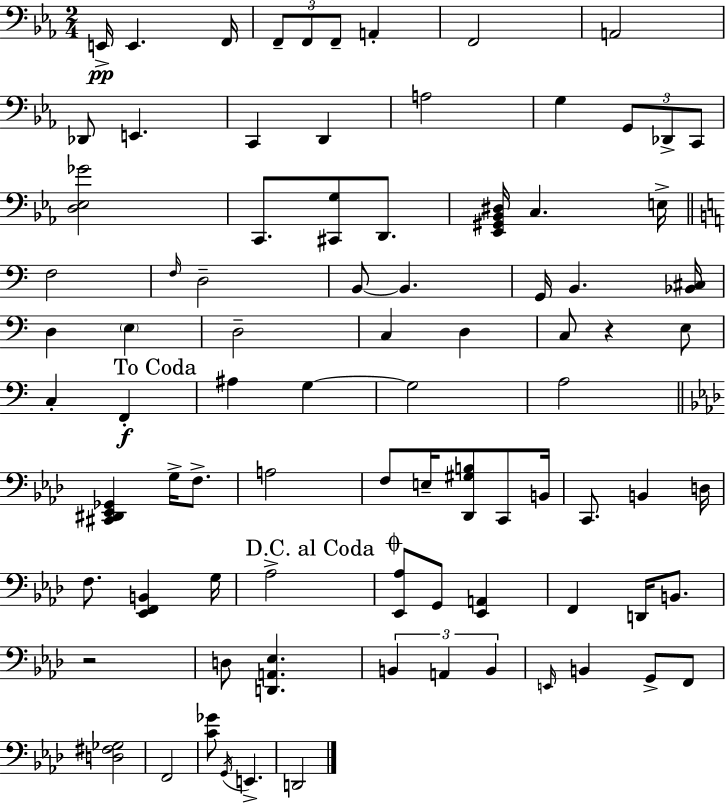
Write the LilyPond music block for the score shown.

{
  \clef bass
  \numericTimeSignature
  \time 2/4
  \key c \minor
  e,16->\pp e,4. f,16 | \tuplet 3/2 { f,8-- f,8 f,8-- } a,4-. | f,2 | a,2 | \break des,8 e,4. | c,4 d,4 | a2 | g4 \tuplet 3/2 { g,8 des,8-> c,8 } | \break <d ees ges'>2 | c,8. <cis, g>8 d,8. | <ees, gis, bes, dis>16 c4. e16-> | \bar "||" \break \key c \major f2 | \grace { f16 } d2-- | b,8~ b,4. | g,16 b,4. <bes, cis>16 | \break d4 \parenthesize e4 | d2-- | c4 d4 | c8 r4 e8 | \break c4-. f,4-.\f | \once \override Score.RehearsalMark.break-visibility = #begin-of-line-invisible \once \override Score.RehearsalMark.self-alignment-X = #RIGHT \mark "To Coda" ais4 g4~ | g2 | a2 | \break \bar "||" \break \key f \minor <cis, dis, ees, ges,>4 g16-> f8.-> | a2 | f8 e16-- <des, gis b>8 c,8 b,16 | c,8. b,4 d16 | \break f8. <ees, f, b,>4 g16 | aes2-> | \once \override Score.RehearsalMark.break-visibility = #begin-of-line-invisible \once \override Score.RehearsalMark.self-alignment-X = #RIGHT \mark "D.C. al Coda" <>^\markup { \musicglyph "scripts.coda" } <ees, aes>8 g,8 <ees, a,>4 | f,4 d,16 b,8. | \break r2 | d8 <d, a, ees>4. | \tuplet 3/2 { b,4 a,4 b,4 } | \grace { e,16 } b,4 g,8-> f,8 | \break <d fis ges>2 | f,2 | <c' ges'>8 \acciaccatura { g,16 } e,4.-> | d,2 | \break \bar "|."
}